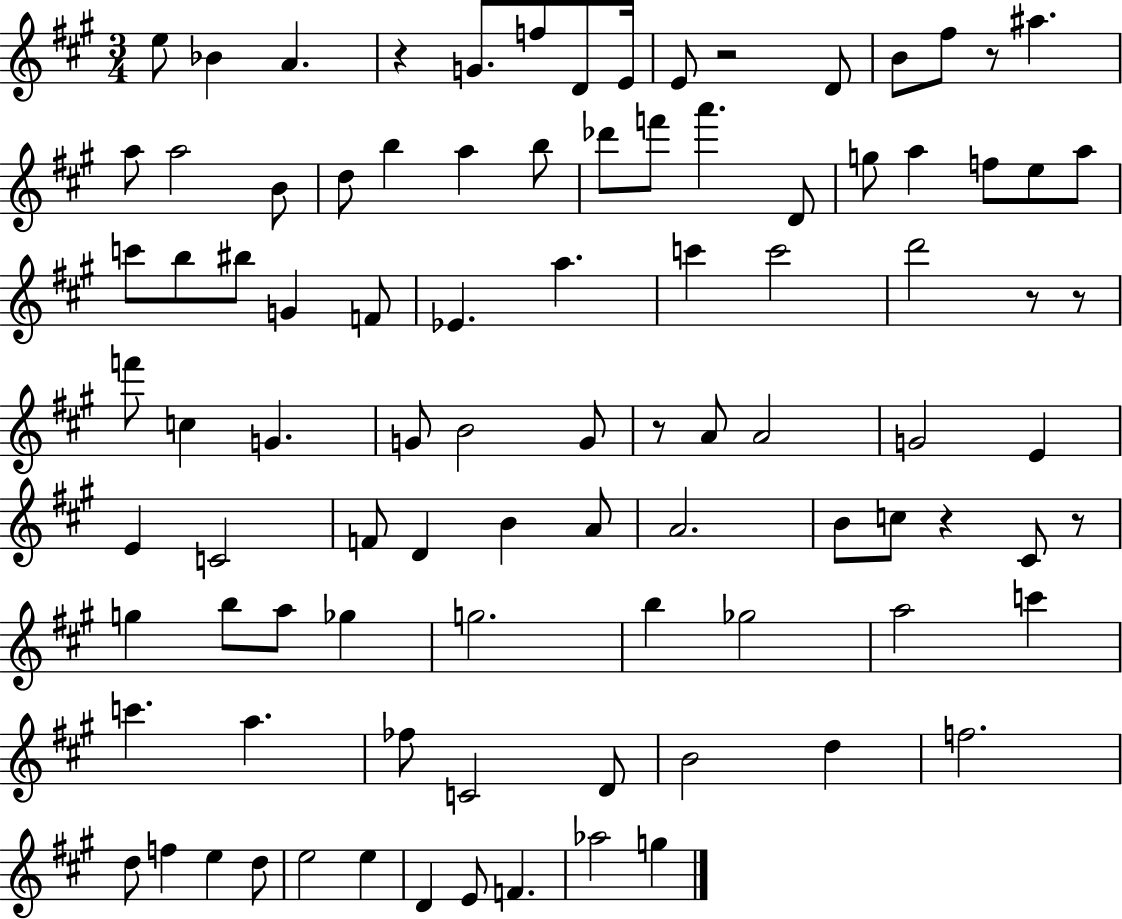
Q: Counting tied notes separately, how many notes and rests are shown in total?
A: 94